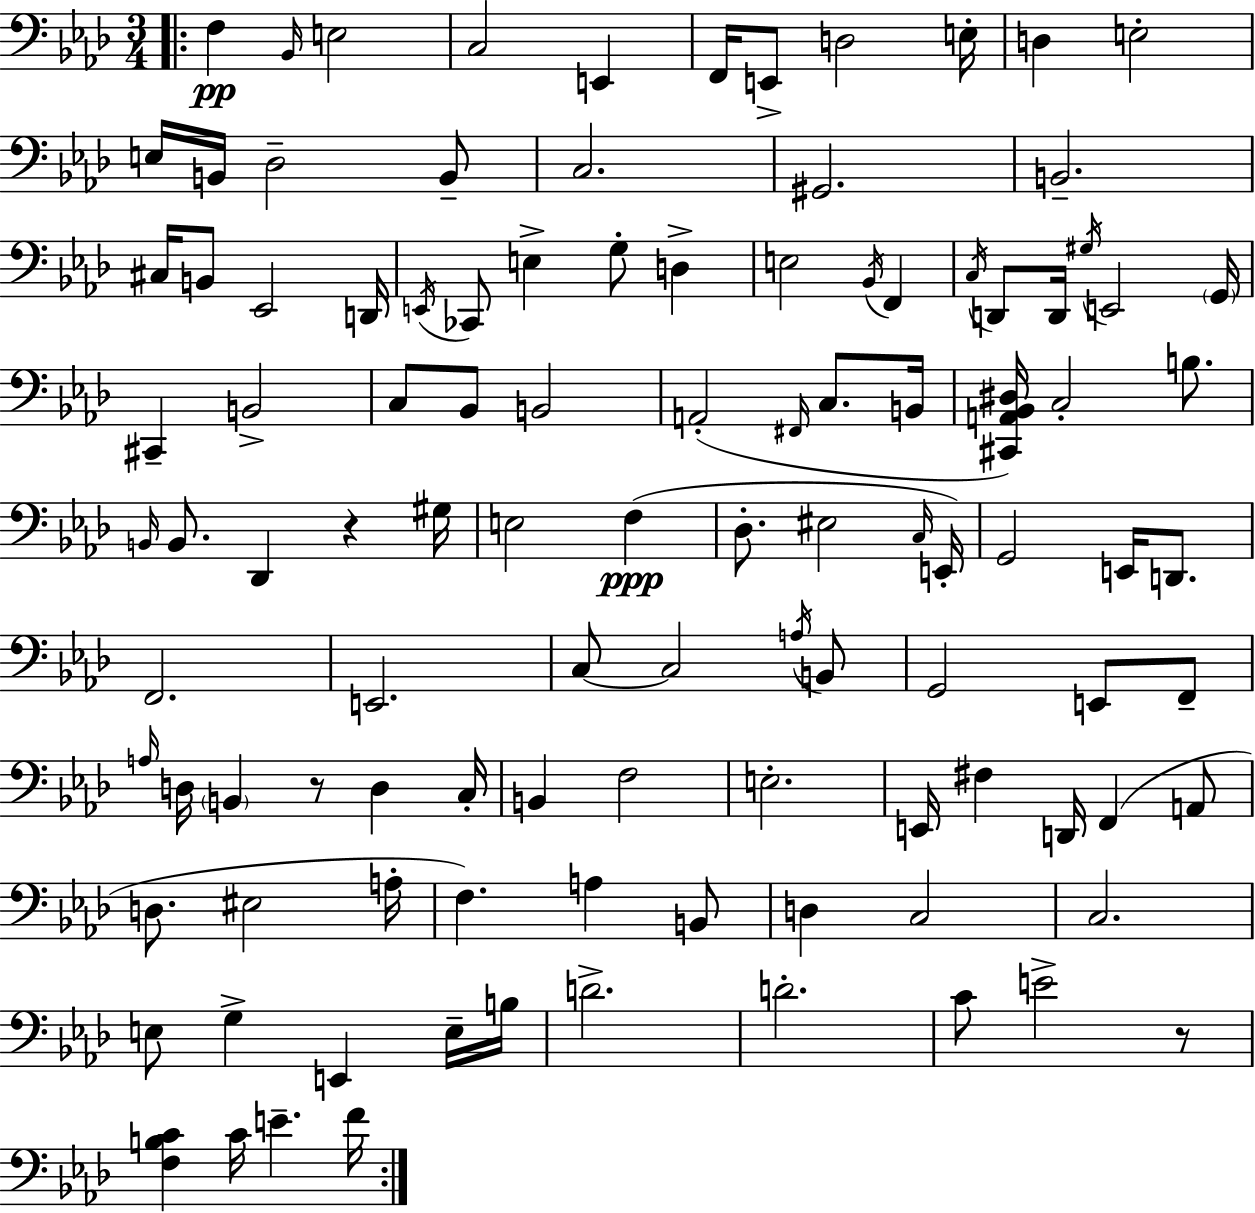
X:1
T:
M:3/4
L:1/8
K:Ab clef=bass
|: !pp!F,2 {B,,/2} =E,4 | C,4 =E,,2 | F,,/2 !accent!=E,, =D,4 .=E,/2 | =D,2 .=E,4 |
=E,/2 =B,,/2 !tenuto!D,4 !tenuto!=B,, | C,6 | ^G,,6 | !tenuto!=B,,6 |
^C,/2 =B,, E,,4 =D,,/2 | {/=E,,/2} _C,, !accent!=E,2 .G, !accent!=D,2 | =E,4 {/B,,/2} F,,2 | {/C,/2} =D,, =D,,/2 {/^G,/2} =E,,4 =G,,/2 |
!tenuto!^C,,2 !accent!=B,,4 | C, B,, =B,,4 | (.=A,,4 {^F,,/2} C,3/2 =B,,/2 | [^C,,=A,,B,,^D,]/2) .=C,4 =B,3/2 |
{=B,,/2} =B,,3/2 D,,2 z2 ^G,/2 | =E,4 (!ppp!F,2 | .D,3/2 ^E,4 {C,/2} .=E,,/2) | G,,4 =E,,/2 =D,,3/2 |
F,,6 | =E,,6 | C,- C,4 {/=A,/2} =B,, | G,,4 =E,, !tenuto!F,, |
{=A,/2} =D,/2 =B,,2 z =D,2 .C,/2 | =B,,2 F,4 | .=E,6 | =E,,/2 ^F,2 =D,,/2 (=F,,2 =A,, |
=D,3/2 ^E,4 .=A,/2 | F,3) =A,2 =B,, | =D,2 C,4 | C,6 |
=E, !accent!G,2 =E,,2 !tenuto!=E,/2 =B,/2 | !accent!=D6 | .=D6 | C !accent!=E4 z |
[F,=B,C]2 C/2 !tenuto!=E3 F/2 :|